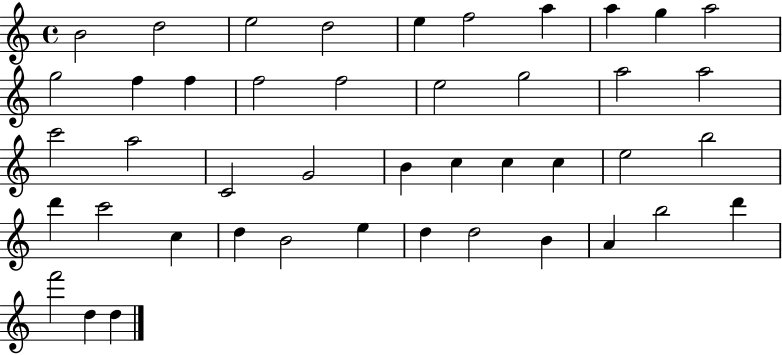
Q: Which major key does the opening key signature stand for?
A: C major